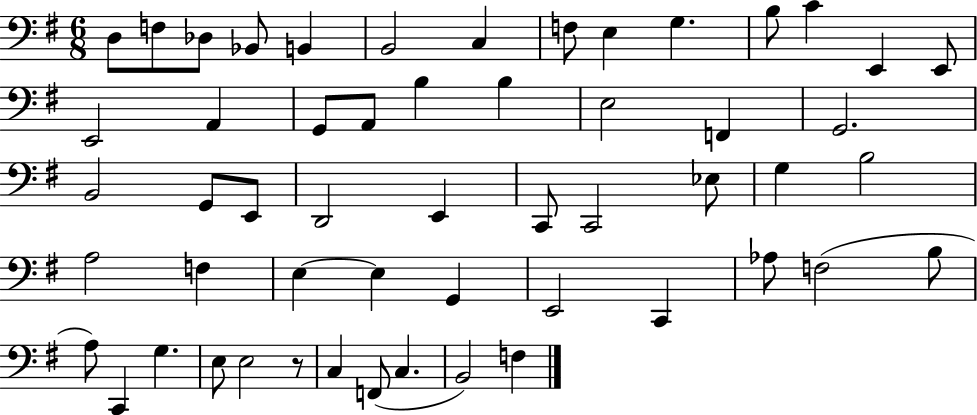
D3/e F3/e Db3/e Bb2/e B2/q B2/h C3/q F3/e E3/q G3/q. B3/e C4/q E2/q E2/e E2/h A2/q G2/e A2/e B3/q B3/q E3/h F2/q G2/h. B2/h G2/e E2/e D2/h E2/q C2/e C2/h Eb3/e G3/q B3/h A3/h F3/q E3/q E3/q G2/q E2/h C2/q Ab3/e F3/h B3/e A3/e C2/q G3/q. E3/e E3/h R/e C3/q F2/e C3/q. B2/h F3/q